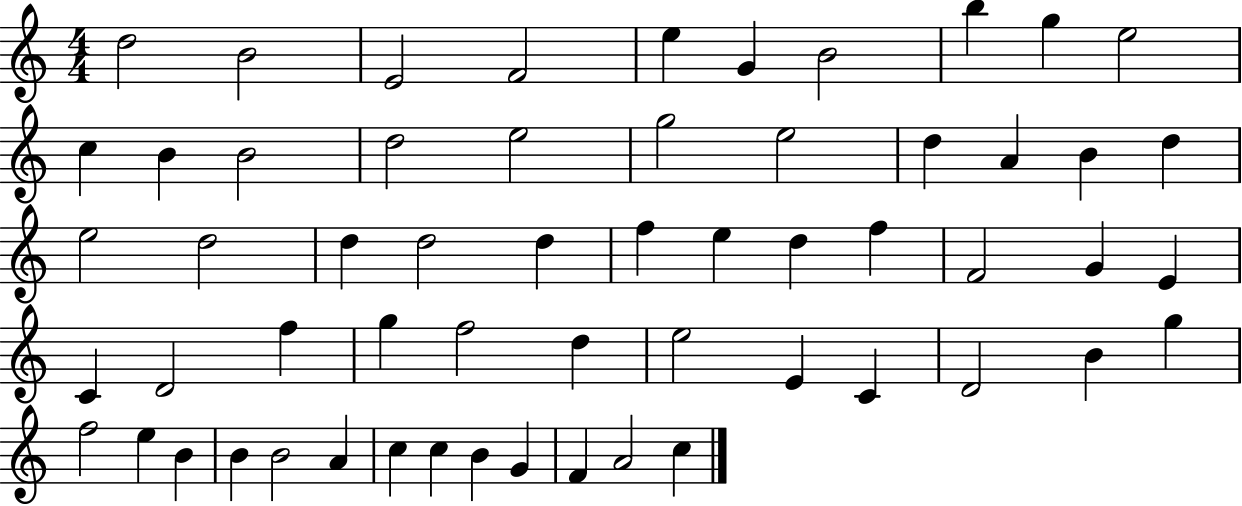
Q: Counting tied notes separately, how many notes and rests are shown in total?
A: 58